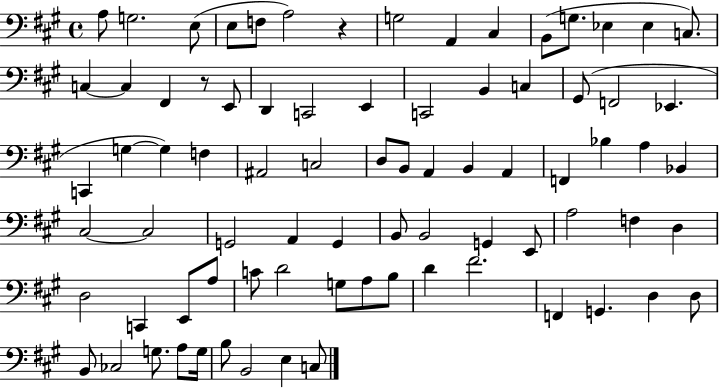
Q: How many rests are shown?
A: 2